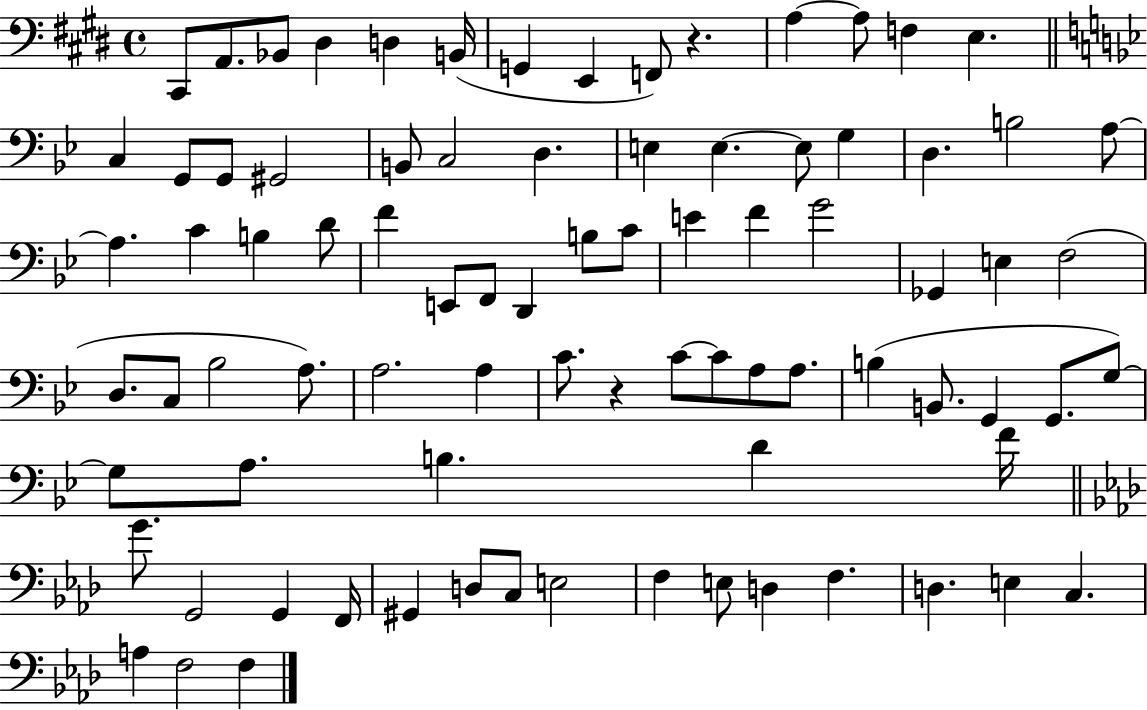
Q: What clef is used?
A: bass